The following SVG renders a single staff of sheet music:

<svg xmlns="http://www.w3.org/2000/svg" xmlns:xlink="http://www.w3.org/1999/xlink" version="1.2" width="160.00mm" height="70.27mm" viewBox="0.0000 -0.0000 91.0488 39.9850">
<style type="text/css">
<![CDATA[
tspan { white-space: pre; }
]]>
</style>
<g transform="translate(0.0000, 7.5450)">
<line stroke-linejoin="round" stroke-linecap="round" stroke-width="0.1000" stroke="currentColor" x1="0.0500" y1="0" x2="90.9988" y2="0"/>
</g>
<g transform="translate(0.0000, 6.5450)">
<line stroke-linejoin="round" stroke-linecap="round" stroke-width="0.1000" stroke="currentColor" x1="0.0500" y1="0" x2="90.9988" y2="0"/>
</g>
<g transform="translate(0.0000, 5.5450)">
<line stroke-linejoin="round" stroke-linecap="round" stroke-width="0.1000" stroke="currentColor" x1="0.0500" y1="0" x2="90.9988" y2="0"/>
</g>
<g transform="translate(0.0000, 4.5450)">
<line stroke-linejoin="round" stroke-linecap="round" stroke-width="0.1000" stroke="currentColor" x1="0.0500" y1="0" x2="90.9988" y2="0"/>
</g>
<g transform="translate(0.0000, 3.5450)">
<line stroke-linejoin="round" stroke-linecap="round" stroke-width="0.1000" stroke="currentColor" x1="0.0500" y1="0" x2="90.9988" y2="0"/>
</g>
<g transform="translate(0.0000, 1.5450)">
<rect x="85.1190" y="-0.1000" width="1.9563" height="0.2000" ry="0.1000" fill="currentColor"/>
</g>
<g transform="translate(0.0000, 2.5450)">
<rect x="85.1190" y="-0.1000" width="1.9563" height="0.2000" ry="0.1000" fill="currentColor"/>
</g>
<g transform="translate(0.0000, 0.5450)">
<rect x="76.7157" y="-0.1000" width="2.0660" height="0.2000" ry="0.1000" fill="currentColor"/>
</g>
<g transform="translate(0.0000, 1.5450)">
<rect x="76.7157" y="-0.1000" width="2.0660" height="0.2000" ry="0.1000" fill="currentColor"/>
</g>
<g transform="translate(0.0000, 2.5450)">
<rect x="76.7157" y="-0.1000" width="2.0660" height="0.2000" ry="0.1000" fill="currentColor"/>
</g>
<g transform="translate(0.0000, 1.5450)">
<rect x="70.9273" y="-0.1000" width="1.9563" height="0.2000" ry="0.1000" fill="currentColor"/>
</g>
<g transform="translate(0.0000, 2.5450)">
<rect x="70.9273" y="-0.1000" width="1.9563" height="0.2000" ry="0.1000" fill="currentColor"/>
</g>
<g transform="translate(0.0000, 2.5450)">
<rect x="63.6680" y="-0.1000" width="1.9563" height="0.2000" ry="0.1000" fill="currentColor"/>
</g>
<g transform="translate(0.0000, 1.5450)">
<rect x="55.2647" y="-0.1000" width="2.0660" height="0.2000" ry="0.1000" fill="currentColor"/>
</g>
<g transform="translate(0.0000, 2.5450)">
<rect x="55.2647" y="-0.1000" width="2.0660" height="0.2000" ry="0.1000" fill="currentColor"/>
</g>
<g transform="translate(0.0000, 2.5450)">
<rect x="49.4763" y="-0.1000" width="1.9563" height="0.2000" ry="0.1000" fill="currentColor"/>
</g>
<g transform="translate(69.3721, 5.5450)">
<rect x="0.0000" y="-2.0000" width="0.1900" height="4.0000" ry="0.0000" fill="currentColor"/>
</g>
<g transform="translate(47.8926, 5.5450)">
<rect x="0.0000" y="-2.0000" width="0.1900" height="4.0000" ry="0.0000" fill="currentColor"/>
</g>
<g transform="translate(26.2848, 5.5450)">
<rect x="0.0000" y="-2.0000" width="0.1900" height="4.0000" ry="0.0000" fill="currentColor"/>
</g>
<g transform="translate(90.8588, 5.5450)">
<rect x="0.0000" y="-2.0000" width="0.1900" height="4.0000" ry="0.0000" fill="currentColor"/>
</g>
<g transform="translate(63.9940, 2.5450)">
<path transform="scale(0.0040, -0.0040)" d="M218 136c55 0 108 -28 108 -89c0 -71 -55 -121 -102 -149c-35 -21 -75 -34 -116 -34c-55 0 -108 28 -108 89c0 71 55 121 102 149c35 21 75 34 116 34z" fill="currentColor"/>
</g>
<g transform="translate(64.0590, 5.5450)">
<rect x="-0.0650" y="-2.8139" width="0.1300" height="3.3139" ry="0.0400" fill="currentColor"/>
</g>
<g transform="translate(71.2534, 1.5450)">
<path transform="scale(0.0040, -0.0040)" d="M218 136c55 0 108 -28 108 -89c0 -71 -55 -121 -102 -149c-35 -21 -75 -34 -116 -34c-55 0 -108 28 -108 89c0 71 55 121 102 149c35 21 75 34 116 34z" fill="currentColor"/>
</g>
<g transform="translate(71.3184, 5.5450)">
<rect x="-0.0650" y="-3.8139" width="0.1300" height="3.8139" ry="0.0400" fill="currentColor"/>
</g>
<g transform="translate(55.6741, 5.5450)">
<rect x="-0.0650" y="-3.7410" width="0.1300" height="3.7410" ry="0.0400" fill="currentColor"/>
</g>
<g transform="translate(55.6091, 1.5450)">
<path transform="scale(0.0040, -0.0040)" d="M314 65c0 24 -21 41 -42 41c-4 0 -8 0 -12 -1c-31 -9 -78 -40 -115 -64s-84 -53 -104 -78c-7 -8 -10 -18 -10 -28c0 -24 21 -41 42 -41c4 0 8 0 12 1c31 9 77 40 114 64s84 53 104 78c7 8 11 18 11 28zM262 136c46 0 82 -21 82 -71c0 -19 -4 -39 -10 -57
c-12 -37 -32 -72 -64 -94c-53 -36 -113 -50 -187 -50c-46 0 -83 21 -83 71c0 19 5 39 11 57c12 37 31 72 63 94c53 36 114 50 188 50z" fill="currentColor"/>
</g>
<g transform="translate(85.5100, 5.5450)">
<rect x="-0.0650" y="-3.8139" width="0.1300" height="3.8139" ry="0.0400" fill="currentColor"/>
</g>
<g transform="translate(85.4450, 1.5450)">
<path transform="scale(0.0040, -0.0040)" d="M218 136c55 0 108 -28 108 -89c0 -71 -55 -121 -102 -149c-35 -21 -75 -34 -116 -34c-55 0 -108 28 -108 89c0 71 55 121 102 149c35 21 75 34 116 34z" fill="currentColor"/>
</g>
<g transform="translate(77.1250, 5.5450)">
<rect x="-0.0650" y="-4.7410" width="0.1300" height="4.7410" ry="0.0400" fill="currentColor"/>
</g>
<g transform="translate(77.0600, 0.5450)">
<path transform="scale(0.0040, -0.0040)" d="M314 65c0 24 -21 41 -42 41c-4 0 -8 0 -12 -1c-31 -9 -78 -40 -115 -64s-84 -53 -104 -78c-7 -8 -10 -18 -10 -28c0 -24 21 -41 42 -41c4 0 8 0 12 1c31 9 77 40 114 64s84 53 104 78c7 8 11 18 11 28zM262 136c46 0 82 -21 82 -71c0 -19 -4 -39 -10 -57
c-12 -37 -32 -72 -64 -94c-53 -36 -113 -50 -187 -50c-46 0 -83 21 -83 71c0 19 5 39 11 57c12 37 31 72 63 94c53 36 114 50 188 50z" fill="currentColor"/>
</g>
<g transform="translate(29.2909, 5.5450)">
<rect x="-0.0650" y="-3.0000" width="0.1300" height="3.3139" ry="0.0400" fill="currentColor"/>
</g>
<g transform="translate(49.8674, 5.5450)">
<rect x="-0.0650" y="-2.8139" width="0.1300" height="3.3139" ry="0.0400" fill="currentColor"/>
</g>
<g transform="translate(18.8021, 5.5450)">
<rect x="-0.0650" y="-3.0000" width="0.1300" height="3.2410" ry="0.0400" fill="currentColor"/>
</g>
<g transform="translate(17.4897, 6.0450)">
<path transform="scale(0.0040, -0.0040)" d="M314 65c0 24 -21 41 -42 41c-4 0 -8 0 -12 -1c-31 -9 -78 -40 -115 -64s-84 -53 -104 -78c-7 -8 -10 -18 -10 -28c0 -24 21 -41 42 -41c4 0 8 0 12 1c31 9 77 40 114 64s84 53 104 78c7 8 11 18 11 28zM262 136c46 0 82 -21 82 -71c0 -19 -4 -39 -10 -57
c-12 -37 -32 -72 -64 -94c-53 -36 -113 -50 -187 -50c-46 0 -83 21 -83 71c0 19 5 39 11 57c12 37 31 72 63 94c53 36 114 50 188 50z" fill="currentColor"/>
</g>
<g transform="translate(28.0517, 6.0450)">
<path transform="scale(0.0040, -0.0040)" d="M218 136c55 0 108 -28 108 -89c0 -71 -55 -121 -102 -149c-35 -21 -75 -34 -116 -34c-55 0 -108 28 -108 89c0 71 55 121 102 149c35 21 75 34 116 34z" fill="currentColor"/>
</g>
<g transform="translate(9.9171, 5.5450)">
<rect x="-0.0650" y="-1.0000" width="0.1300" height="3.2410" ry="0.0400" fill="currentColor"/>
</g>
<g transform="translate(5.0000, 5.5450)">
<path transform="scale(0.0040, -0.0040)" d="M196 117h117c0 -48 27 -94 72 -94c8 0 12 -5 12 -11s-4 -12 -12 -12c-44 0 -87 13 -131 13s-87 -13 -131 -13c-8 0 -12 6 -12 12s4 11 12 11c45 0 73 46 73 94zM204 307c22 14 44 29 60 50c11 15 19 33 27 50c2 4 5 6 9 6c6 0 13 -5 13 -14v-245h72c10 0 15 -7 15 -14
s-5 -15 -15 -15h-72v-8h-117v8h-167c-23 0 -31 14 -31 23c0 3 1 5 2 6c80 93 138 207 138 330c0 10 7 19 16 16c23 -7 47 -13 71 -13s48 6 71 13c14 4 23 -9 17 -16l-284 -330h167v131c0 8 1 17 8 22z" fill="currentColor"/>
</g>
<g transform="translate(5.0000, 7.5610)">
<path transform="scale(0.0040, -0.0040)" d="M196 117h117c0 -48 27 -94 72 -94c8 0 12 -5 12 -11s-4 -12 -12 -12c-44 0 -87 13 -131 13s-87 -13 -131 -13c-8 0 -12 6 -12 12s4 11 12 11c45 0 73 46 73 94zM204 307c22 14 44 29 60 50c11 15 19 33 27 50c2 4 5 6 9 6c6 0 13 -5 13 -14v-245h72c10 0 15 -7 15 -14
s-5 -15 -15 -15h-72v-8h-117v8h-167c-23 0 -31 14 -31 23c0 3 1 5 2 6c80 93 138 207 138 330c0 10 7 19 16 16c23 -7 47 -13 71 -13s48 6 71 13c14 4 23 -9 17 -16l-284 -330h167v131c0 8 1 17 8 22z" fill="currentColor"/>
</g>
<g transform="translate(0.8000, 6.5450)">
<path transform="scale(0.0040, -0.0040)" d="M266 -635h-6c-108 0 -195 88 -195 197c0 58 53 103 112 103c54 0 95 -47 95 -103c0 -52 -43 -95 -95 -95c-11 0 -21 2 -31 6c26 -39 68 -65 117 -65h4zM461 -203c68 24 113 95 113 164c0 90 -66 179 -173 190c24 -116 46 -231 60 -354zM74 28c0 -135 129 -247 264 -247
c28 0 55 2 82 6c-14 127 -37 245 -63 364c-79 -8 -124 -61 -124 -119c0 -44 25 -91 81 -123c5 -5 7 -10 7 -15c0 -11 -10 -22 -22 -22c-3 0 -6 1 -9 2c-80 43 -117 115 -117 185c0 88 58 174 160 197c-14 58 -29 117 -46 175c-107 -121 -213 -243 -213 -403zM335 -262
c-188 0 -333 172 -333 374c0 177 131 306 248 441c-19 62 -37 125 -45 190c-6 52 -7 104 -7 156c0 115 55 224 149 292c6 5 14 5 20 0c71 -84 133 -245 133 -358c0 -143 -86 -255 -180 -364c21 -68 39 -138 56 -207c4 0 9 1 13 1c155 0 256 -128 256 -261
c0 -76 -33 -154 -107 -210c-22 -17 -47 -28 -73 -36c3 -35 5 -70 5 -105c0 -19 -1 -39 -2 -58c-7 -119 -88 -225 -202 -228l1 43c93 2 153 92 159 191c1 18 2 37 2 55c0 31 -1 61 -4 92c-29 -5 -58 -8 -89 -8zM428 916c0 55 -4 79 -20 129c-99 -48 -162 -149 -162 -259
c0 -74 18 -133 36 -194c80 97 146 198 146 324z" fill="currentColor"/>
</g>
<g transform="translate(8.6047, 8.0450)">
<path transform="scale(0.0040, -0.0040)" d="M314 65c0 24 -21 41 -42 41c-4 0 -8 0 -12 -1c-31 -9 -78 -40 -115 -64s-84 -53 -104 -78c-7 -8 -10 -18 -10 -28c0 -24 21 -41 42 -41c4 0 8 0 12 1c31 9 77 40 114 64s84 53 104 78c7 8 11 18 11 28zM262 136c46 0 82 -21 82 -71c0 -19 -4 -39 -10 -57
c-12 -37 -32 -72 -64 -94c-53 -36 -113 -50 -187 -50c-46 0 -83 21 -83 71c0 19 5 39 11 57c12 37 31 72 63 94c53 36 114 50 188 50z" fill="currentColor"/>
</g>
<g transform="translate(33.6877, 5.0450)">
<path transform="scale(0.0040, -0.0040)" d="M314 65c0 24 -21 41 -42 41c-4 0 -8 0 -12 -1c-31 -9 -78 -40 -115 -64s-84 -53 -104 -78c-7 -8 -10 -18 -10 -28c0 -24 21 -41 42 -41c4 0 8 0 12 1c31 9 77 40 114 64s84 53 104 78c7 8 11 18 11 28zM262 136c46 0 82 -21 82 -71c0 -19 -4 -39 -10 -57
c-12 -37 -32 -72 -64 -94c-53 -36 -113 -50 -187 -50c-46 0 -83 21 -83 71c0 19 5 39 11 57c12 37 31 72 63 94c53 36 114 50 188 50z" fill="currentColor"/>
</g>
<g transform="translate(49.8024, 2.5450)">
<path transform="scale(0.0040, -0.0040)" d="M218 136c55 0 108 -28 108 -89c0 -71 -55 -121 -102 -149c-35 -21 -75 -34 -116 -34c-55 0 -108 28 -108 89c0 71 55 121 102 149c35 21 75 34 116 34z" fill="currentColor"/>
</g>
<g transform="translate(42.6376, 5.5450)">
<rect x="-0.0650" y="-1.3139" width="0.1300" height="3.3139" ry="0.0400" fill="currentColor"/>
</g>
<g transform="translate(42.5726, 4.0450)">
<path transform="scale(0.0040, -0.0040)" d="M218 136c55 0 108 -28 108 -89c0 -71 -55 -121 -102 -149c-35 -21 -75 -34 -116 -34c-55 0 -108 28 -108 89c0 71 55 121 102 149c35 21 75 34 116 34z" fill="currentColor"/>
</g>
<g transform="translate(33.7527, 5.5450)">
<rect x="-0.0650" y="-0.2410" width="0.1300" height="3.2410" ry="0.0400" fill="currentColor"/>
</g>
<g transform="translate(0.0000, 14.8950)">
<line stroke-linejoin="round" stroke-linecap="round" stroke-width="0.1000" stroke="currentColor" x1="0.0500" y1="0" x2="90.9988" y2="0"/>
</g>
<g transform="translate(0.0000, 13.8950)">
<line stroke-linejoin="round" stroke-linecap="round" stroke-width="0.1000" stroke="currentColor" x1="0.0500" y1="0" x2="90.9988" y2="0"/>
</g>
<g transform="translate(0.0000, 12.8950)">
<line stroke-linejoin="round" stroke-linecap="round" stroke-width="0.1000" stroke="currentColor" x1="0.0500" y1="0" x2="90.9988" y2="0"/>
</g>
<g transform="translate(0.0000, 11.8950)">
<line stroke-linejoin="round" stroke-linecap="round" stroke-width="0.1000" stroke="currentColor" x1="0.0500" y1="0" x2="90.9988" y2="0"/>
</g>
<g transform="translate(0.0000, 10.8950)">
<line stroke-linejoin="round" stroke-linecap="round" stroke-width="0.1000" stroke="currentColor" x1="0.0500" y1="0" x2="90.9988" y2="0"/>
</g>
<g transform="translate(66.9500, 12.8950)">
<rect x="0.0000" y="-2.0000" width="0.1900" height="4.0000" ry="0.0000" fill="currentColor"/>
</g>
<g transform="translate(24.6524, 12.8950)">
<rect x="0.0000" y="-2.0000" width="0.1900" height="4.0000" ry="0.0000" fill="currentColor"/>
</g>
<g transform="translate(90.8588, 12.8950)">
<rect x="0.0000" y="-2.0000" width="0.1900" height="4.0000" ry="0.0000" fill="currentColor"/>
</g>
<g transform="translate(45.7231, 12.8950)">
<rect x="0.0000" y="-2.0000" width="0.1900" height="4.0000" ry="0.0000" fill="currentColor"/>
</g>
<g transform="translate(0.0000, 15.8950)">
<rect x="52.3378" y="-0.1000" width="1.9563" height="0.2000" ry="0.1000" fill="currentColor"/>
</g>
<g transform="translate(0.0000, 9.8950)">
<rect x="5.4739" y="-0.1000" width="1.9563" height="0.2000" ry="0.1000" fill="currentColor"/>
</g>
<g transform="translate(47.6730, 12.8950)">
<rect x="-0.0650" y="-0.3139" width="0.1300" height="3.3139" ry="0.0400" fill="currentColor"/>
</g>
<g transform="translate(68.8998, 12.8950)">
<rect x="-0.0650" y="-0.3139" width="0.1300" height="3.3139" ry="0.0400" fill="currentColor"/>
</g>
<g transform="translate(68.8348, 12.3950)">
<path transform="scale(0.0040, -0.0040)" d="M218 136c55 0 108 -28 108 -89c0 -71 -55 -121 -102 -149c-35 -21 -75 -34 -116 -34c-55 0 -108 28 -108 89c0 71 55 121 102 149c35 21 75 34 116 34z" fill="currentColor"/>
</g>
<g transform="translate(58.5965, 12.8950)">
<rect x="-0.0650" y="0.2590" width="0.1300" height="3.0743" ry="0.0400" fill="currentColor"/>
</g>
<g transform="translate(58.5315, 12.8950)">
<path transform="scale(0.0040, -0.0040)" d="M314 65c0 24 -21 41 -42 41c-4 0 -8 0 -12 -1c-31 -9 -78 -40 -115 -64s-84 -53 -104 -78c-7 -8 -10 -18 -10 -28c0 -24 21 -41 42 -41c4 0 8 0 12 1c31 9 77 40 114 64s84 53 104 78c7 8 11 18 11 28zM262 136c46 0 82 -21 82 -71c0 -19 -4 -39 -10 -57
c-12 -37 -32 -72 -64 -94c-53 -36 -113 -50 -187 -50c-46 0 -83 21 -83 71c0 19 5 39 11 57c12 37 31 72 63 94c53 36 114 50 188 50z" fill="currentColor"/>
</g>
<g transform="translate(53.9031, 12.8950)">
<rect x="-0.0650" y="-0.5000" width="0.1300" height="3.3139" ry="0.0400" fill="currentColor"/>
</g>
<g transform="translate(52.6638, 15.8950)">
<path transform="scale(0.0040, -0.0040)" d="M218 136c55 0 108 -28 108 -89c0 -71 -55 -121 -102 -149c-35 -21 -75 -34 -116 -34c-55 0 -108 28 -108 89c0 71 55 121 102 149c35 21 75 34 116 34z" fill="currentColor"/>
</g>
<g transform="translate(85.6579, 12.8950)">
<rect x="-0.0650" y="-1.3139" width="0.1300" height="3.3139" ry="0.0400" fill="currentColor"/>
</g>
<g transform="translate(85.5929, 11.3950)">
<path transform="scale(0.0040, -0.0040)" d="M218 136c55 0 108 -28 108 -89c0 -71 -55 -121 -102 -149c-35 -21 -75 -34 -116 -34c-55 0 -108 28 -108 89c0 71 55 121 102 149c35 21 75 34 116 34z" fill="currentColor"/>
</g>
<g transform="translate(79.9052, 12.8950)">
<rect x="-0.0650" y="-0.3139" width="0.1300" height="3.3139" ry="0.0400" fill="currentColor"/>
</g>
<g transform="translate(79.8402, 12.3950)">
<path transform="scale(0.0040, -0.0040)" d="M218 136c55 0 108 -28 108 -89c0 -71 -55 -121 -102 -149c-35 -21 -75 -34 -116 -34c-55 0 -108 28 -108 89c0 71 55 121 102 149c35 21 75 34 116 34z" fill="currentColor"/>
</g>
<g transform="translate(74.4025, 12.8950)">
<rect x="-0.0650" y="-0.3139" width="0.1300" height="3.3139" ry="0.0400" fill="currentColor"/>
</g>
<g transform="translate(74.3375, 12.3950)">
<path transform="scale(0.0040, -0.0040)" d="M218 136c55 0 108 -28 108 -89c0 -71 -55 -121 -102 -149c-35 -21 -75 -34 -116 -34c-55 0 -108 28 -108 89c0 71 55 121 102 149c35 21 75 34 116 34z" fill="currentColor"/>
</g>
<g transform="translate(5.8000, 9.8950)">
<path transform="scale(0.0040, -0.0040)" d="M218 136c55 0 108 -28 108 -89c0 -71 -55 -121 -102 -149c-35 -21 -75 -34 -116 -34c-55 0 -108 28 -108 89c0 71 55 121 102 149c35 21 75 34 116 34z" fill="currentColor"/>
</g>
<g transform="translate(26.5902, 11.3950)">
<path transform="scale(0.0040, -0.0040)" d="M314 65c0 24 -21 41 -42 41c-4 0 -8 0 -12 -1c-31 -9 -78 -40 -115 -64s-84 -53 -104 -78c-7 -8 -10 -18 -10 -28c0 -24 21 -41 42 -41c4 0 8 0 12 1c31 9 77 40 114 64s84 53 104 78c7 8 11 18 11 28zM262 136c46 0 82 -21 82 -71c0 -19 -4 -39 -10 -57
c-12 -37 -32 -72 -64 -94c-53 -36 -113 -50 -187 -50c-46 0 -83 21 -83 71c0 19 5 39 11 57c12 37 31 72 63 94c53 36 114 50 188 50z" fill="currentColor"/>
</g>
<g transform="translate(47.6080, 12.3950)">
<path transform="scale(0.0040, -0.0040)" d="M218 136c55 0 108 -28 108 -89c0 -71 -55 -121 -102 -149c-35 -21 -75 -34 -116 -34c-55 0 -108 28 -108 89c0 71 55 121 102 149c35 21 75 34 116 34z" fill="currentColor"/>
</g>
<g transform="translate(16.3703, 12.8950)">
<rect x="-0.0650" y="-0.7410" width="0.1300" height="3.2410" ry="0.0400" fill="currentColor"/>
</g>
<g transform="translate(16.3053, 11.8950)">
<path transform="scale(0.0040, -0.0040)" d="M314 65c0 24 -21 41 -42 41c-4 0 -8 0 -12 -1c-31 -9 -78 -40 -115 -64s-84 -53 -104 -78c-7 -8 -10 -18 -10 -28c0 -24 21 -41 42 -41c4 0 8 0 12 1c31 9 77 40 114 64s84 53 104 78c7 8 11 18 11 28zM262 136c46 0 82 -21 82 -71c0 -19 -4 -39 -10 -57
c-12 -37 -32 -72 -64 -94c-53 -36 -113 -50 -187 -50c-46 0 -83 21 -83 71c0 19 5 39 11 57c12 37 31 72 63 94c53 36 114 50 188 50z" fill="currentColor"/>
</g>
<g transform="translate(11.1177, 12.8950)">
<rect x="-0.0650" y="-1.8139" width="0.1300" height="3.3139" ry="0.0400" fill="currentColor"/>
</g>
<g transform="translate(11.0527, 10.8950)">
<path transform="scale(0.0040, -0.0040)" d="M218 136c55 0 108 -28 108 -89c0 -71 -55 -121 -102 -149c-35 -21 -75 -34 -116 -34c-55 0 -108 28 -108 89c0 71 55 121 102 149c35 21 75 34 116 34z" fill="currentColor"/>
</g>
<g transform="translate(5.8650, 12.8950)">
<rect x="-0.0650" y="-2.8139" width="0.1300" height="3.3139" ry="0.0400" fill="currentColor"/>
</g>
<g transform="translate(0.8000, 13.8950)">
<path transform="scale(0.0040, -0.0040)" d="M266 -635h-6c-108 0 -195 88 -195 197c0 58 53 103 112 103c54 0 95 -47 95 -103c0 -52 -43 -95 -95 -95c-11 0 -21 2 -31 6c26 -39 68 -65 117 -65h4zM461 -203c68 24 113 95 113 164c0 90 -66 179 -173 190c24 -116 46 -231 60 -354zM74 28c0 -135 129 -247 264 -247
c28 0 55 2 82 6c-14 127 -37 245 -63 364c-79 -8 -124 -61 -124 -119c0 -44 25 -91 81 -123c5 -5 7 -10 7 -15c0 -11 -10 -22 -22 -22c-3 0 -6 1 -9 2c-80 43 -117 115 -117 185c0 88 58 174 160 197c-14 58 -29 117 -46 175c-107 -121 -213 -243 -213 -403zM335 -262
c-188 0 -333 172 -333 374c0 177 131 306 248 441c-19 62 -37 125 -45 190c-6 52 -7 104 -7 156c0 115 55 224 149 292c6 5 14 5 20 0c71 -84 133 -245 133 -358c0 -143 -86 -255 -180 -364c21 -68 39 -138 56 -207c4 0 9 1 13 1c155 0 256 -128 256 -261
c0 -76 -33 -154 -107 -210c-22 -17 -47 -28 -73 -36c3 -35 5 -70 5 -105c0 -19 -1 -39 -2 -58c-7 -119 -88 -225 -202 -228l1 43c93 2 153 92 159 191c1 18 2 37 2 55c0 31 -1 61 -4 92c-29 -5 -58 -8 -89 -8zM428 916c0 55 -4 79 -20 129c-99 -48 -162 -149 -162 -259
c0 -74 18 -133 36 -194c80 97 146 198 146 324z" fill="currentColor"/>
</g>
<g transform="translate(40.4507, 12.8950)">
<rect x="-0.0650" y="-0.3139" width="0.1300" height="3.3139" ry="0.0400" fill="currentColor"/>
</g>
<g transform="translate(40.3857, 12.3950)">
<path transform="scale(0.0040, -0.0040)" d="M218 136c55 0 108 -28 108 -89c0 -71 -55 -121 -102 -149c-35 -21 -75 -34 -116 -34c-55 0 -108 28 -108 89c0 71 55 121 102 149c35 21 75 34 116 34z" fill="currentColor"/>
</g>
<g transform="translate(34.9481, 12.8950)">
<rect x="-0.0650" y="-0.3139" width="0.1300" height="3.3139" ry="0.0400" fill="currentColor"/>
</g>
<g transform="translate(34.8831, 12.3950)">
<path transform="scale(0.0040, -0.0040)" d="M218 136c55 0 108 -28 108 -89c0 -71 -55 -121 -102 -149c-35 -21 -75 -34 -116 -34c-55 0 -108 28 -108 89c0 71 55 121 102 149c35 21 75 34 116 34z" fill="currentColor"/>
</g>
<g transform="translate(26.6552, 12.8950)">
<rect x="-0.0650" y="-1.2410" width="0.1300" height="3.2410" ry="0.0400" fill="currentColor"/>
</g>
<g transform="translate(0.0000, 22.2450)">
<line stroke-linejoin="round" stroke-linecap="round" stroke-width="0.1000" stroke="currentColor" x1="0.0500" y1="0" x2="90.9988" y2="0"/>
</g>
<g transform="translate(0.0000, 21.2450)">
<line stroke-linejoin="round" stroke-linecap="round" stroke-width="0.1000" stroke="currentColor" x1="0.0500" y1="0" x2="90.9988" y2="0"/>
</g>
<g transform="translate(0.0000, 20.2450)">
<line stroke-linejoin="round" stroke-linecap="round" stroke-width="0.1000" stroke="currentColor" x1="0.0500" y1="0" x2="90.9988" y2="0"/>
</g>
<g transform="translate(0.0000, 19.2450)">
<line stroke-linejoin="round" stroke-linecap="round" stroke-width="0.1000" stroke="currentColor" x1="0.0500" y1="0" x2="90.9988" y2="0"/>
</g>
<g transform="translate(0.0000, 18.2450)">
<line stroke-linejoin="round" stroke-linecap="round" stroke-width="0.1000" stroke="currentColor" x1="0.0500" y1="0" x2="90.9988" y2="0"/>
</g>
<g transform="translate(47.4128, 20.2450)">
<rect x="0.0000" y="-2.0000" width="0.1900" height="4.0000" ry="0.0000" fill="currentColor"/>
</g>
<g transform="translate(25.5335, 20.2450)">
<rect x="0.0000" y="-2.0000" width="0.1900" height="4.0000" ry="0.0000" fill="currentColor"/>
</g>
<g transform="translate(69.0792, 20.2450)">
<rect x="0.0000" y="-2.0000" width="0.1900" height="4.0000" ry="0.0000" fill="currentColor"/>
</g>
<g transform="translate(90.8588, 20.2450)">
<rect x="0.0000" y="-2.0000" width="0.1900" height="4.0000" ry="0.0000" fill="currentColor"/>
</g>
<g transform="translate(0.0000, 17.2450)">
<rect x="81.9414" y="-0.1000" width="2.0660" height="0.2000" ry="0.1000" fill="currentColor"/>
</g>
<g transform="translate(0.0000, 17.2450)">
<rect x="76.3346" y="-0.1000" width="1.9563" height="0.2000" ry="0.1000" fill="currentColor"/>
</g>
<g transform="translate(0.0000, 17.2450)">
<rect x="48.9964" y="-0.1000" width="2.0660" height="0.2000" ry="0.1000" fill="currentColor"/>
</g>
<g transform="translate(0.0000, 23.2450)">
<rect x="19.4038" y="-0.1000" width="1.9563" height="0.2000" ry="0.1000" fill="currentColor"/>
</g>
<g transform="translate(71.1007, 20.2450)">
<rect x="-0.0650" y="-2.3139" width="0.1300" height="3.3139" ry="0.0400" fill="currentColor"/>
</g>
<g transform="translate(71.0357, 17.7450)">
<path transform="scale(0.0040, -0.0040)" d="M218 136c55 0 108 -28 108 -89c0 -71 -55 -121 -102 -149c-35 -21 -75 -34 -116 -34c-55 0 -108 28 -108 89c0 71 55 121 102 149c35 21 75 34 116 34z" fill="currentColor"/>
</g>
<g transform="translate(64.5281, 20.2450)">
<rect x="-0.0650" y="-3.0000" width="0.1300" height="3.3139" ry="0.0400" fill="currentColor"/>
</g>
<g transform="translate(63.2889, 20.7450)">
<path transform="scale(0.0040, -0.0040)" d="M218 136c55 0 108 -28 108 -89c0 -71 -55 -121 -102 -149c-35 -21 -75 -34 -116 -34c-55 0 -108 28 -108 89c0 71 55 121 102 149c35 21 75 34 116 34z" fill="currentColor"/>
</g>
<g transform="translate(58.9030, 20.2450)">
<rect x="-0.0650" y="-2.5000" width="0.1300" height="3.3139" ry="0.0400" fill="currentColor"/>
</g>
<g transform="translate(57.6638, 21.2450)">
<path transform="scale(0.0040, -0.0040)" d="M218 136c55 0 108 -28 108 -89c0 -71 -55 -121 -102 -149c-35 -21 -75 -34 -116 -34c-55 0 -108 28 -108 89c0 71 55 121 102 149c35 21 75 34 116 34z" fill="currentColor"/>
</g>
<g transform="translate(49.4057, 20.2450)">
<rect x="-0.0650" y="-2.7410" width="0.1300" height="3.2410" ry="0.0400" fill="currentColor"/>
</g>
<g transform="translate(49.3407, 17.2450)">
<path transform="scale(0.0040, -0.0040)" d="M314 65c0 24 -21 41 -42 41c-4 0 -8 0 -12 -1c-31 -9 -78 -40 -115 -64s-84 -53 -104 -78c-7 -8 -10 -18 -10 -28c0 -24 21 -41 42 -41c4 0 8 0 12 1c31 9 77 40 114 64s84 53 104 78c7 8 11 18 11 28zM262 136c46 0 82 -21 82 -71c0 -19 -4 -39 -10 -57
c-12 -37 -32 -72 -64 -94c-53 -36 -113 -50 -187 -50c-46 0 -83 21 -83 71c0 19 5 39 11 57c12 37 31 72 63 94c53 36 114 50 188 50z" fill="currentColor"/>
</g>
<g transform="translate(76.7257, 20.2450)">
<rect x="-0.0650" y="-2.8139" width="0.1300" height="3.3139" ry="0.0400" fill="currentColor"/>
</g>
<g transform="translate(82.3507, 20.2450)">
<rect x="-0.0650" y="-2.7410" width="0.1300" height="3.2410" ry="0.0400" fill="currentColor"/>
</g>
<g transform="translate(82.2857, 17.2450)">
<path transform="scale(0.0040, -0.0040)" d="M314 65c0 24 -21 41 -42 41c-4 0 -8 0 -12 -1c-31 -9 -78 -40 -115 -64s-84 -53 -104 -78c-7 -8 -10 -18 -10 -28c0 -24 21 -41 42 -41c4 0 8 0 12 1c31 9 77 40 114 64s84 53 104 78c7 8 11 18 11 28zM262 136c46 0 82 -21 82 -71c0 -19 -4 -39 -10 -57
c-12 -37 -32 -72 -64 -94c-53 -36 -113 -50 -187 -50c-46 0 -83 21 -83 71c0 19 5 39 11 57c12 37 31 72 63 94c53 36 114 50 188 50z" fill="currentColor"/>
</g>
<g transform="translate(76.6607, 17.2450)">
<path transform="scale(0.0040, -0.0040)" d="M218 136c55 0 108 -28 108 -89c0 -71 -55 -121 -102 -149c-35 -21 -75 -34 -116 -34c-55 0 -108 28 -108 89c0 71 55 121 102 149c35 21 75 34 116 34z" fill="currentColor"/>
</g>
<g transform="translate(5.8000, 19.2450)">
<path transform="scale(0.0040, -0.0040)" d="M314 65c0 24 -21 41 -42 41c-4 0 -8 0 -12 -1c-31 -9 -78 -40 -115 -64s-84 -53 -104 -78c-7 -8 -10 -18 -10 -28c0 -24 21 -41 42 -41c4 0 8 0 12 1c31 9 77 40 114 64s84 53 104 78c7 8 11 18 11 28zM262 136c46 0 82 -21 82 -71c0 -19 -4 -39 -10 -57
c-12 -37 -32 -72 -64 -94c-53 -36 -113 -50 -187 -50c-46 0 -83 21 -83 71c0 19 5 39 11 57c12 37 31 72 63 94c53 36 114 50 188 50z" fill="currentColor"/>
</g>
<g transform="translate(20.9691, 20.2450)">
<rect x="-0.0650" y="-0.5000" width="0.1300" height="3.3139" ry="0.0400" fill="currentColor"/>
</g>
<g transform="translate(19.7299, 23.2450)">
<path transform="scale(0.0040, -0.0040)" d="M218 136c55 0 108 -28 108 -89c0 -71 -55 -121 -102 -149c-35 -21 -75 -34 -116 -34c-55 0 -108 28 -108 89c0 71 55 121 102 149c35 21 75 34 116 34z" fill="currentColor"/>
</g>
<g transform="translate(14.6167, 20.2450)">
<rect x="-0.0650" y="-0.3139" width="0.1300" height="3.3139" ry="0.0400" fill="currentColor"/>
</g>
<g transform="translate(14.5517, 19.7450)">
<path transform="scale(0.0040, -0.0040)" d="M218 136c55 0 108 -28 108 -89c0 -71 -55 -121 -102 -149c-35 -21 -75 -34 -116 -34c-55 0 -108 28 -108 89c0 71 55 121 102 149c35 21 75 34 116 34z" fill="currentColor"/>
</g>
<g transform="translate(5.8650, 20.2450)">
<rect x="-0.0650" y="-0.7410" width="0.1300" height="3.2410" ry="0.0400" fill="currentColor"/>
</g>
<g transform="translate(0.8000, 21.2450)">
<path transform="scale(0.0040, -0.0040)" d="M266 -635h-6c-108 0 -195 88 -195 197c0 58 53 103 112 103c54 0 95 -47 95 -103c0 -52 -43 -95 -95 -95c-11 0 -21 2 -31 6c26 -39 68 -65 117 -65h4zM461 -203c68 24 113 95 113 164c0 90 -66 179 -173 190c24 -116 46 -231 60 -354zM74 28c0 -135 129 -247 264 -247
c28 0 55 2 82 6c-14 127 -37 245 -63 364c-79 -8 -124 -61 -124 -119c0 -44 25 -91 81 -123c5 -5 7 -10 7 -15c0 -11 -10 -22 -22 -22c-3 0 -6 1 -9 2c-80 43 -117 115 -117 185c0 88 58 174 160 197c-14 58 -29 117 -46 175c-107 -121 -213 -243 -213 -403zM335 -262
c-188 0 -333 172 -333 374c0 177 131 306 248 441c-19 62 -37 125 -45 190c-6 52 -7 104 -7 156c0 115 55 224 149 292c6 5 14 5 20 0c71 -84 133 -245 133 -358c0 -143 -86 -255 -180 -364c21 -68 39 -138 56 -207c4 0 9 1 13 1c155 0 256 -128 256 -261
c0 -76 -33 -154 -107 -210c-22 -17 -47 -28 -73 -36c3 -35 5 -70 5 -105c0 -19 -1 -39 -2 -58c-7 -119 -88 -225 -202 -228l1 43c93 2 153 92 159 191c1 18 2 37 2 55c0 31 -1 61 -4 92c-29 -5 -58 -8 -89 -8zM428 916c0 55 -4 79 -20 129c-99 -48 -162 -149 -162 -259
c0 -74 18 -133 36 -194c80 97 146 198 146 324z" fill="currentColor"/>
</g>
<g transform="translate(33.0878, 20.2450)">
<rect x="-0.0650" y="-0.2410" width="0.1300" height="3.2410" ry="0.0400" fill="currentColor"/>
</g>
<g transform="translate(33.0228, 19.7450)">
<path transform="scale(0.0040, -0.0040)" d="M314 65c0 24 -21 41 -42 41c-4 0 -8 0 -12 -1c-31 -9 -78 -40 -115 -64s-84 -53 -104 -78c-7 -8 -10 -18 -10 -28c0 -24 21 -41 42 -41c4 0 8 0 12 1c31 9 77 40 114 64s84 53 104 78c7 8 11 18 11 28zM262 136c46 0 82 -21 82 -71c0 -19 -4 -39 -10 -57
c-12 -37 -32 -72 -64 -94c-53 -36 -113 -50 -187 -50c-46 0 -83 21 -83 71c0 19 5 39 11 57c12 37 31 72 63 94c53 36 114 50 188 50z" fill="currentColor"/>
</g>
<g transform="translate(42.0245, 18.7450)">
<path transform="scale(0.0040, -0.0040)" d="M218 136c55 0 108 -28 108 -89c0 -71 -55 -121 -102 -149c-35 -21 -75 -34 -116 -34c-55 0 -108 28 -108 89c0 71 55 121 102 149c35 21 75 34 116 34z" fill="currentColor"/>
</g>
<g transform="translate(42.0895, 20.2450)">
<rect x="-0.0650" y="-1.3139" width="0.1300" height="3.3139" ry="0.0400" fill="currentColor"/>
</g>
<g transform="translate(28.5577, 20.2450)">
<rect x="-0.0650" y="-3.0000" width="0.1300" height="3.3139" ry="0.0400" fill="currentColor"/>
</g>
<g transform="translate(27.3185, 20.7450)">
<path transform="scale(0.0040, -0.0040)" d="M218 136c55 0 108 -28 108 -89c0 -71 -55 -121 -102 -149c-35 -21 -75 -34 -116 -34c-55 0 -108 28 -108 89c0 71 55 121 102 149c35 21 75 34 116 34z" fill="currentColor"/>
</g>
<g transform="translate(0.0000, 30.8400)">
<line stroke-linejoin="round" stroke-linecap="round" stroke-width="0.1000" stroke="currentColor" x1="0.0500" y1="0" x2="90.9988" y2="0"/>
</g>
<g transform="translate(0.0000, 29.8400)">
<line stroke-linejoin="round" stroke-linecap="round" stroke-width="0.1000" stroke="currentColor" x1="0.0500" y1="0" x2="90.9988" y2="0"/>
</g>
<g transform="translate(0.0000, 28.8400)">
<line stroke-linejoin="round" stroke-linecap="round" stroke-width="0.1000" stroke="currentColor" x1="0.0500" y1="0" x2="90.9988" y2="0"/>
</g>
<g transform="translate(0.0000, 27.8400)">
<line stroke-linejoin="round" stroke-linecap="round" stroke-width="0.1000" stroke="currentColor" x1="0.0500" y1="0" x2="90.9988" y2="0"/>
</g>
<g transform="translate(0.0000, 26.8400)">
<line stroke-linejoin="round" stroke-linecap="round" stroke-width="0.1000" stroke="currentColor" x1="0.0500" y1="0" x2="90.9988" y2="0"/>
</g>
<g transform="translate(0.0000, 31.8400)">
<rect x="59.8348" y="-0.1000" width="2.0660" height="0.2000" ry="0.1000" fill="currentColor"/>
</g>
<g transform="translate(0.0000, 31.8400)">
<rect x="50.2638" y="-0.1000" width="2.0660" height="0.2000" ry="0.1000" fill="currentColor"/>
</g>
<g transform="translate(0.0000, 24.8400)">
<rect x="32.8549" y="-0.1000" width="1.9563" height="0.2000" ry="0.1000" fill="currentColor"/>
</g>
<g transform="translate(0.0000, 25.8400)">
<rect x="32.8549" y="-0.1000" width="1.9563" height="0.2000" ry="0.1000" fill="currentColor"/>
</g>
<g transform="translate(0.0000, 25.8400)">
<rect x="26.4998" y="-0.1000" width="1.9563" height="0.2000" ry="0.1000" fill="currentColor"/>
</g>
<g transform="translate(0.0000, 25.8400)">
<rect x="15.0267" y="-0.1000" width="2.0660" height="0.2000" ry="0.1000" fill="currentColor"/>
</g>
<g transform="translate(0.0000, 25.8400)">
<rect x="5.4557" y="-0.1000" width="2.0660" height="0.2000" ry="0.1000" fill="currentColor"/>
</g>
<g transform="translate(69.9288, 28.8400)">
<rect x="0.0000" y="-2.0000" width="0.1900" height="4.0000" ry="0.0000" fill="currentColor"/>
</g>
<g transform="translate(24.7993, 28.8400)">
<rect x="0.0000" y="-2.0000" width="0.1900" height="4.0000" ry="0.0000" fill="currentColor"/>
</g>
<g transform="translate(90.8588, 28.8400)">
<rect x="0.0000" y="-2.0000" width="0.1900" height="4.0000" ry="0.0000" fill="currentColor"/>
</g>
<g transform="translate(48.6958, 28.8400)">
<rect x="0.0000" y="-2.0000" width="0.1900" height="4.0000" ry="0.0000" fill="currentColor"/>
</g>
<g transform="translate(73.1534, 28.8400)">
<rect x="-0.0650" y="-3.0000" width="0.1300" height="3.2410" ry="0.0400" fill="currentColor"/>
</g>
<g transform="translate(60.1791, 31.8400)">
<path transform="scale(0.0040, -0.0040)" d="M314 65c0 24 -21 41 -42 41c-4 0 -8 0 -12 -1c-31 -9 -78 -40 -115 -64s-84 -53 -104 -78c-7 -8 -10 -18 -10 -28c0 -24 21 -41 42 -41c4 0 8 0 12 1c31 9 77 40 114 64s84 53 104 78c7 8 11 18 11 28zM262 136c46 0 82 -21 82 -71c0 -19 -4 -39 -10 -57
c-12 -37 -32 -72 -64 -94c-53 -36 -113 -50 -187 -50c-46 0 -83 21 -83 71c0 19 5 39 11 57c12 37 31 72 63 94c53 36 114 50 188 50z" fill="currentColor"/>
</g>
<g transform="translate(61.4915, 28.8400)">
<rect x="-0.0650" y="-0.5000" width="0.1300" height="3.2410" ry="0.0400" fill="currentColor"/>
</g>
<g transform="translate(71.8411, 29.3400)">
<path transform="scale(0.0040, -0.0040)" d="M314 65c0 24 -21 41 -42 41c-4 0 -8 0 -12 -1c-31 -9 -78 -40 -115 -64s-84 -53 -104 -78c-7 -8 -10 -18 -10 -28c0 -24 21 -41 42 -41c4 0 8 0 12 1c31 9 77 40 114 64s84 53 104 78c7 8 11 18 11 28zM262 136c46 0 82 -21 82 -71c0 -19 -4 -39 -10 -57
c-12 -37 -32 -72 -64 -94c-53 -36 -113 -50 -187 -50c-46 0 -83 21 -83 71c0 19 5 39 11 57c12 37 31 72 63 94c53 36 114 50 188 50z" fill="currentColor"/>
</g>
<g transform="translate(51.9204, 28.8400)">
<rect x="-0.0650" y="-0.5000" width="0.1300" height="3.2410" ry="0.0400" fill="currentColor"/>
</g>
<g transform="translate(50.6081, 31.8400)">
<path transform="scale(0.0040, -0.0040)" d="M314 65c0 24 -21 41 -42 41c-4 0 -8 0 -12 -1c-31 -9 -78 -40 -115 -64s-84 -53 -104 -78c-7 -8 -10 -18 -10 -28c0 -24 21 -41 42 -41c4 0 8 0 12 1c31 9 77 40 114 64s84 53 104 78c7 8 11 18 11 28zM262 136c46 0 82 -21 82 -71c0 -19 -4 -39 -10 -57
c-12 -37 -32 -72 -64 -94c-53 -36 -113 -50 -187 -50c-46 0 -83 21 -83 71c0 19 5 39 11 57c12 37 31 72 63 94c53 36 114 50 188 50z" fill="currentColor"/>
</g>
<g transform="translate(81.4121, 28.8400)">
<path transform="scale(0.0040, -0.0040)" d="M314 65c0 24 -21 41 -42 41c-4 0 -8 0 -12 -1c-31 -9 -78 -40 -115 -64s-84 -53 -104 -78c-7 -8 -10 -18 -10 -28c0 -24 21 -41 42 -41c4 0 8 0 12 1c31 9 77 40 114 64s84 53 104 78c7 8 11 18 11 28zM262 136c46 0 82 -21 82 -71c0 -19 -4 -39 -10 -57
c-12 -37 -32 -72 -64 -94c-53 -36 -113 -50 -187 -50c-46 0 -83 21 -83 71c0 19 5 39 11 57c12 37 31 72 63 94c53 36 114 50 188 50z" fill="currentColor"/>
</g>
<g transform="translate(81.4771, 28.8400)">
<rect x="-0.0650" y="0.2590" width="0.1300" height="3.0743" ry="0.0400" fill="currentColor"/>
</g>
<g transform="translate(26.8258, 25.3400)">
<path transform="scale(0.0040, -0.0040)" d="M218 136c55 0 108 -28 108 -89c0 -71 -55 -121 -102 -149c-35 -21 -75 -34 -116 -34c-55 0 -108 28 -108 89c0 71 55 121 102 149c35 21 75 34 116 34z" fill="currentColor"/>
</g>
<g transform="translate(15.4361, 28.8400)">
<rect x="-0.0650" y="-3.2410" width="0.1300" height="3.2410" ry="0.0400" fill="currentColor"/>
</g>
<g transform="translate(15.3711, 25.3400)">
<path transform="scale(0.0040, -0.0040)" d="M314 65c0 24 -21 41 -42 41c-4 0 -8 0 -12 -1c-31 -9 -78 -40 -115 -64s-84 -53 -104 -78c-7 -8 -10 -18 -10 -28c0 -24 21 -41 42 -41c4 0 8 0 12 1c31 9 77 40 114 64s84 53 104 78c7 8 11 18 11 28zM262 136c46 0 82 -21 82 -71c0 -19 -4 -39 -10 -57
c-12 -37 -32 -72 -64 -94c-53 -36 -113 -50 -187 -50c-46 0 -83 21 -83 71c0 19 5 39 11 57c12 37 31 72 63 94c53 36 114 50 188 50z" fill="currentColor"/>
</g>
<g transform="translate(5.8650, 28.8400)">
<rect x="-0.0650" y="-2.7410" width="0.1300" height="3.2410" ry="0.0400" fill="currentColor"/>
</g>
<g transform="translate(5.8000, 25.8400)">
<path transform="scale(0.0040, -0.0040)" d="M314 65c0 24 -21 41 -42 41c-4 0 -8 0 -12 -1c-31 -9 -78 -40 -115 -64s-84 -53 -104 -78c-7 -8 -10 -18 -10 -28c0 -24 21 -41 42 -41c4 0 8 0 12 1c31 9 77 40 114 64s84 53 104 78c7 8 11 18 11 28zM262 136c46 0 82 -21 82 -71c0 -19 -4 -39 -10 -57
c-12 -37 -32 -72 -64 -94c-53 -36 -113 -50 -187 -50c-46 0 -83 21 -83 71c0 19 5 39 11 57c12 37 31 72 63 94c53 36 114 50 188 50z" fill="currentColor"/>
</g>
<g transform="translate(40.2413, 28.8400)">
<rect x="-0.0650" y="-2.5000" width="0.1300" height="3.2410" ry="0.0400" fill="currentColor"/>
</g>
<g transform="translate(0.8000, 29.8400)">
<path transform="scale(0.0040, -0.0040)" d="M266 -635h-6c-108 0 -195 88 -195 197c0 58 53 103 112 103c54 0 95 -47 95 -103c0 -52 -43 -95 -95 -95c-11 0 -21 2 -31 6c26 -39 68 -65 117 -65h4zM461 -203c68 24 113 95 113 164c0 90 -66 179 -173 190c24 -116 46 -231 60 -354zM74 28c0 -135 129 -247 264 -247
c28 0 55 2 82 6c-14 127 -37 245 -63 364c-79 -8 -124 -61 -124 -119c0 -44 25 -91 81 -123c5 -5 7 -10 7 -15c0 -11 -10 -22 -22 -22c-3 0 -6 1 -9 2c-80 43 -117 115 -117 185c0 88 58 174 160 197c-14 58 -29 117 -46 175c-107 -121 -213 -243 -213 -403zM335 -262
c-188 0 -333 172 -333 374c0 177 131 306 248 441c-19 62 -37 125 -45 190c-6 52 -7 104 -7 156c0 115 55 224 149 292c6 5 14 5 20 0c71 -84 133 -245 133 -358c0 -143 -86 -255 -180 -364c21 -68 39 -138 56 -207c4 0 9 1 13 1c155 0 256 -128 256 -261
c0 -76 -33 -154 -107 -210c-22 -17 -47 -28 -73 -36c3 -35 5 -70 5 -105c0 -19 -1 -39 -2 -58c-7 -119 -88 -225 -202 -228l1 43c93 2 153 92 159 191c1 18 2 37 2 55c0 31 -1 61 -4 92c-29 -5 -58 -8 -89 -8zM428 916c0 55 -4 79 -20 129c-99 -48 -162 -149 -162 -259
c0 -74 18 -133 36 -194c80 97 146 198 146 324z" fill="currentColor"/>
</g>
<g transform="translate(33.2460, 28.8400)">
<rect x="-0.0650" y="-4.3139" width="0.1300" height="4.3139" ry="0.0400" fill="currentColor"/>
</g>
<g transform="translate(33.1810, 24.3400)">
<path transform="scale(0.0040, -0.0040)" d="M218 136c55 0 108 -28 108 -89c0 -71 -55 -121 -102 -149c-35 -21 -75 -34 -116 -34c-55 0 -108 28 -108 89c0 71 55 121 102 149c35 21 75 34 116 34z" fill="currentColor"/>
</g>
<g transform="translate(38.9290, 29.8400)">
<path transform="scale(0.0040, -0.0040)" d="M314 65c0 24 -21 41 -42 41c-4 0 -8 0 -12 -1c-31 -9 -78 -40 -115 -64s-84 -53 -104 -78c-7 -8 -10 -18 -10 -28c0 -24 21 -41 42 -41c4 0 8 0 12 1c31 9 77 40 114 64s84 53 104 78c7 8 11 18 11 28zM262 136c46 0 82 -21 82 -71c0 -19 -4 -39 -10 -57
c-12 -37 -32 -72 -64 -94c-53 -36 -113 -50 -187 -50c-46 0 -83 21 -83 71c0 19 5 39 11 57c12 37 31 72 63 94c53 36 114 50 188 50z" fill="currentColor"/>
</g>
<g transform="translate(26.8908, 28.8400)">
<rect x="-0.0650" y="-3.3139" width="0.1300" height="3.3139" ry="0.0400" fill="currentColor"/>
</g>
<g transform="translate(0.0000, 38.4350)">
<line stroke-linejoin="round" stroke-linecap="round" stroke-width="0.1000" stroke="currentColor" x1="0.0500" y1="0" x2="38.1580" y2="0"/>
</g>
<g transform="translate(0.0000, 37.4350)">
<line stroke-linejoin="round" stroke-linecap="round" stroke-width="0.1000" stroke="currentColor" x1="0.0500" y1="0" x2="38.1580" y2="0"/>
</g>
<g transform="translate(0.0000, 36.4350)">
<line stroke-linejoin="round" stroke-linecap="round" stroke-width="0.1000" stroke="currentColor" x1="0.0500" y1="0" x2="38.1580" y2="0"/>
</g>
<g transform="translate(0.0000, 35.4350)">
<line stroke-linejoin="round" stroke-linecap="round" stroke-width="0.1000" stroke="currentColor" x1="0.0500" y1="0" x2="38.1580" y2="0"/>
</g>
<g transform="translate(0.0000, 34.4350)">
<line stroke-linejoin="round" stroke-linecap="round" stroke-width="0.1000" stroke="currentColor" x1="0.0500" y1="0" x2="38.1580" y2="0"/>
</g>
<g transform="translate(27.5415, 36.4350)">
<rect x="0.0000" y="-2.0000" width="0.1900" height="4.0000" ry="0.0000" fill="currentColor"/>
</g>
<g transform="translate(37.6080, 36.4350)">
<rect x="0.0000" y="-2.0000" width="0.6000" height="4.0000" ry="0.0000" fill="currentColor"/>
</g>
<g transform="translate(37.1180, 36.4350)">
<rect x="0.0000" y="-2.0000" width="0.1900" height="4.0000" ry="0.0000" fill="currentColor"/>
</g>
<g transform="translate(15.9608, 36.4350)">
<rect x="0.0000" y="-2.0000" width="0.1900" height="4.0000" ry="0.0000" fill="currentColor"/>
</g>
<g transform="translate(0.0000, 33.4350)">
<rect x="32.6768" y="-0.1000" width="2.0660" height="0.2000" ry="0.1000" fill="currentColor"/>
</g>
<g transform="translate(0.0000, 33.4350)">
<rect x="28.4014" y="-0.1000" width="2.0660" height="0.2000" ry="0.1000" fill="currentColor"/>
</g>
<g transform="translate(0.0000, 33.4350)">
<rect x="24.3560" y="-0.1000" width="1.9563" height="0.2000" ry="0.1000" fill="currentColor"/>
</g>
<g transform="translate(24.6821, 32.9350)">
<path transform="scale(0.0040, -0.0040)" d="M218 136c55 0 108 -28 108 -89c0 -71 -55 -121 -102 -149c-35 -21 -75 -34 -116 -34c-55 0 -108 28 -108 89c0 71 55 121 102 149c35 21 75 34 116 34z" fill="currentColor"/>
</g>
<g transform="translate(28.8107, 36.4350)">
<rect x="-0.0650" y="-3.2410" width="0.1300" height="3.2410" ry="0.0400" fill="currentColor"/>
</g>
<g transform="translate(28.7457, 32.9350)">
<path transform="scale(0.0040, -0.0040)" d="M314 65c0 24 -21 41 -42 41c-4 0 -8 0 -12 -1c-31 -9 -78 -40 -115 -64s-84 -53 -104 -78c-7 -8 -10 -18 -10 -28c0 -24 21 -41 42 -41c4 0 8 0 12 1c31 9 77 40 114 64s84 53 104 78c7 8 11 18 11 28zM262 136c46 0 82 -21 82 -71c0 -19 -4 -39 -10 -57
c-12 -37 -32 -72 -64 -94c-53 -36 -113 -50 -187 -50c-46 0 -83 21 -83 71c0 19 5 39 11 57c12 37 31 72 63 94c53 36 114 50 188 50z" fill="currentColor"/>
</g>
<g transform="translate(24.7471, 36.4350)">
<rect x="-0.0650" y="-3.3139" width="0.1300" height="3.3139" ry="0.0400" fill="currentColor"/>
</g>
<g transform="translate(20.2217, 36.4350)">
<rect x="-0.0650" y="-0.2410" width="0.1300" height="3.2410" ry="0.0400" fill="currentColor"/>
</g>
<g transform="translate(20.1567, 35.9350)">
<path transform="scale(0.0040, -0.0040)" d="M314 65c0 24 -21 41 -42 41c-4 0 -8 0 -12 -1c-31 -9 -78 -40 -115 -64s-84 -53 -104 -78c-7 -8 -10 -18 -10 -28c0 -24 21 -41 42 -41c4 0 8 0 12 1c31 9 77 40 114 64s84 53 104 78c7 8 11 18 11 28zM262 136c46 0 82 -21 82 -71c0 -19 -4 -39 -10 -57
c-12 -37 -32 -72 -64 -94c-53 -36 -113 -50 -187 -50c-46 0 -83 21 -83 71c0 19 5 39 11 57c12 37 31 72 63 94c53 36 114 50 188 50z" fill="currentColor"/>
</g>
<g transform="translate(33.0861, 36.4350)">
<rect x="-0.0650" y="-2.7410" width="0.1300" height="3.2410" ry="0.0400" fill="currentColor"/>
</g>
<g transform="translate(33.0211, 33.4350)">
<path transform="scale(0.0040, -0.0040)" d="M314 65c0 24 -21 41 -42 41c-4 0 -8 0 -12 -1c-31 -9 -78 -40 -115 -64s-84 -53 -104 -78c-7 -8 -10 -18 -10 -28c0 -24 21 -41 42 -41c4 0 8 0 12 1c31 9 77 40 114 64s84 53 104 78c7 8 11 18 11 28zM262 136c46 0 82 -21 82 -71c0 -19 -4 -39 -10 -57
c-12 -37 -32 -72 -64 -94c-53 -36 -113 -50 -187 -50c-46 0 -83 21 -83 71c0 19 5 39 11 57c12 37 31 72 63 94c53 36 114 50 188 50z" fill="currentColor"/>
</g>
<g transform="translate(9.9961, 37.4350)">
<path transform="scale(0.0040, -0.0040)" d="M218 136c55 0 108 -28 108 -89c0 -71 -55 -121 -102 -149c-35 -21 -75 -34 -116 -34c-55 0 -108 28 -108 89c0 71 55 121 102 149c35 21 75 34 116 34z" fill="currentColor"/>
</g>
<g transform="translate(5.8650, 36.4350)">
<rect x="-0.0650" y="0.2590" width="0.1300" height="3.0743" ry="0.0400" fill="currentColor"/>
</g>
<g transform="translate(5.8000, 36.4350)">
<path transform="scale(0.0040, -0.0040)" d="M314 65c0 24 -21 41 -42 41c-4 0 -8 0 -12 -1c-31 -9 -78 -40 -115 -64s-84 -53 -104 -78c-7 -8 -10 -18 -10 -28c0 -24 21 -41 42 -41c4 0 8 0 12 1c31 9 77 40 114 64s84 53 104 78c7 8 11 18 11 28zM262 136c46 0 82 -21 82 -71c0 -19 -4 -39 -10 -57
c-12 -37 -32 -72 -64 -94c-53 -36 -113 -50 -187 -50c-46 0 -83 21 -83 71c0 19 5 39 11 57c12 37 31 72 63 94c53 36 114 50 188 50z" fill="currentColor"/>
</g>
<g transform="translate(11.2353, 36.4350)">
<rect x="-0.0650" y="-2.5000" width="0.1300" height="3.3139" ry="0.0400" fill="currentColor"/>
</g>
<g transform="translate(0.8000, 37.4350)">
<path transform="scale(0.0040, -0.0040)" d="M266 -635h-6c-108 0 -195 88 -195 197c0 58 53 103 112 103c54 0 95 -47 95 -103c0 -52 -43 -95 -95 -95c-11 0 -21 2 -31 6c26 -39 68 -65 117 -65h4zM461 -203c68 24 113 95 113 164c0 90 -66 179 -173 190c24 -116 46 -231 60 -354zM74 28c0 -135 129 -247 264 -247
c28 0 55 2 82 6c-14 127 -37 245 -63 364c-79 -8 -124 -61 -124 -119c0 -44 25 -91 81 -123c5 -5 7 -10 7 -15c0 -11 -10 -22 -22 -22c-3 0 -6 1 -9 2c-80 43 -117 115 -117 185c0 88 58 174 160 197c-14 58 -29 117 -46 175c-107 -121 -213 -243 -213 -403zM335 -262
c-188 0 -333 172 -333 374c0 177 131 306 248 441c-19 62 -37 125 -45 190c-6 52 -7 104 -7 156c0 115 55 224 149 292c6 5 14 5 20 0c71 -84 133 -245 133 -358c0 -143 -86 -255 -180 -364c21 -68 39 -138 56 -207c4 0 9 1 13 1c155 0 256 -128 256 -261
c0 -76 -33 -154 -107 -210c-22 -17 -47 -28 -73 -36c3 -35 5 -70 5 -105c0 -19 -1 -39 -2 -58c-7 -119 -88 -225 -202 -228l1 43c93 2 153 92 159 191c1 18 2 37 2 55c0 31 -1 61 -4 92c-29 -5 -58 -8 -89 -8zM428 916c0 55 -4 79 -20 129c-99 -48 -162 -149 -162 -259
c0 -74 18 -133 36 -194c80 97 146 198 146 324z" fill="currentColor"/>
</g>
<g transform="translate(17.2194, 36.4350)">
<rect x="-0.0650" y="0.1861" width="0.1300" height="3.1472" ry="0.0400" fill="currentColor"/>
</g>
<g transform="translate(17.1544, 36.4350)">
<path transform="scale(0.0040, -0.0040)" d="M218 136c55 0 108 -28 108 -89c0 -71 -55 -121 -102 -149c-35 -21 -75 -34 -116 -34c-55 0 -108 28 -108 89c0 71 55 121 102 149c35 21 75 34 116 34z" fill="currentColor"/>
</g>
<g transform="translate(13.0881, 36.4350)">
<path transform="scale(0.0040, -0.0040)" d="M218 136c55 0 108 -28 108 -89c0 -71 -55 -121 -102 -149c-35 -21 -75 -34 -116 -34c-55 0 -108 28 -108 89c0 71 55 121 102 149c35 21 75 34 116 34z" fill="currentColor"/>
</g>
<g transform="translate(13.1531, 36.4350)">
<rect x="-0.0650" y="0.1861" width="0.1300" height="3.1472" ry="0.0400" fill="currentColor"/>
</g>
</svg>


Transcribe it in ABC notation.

X:1
T:
M:4/4
L:1/8
K:C
D4 A4 | A2 c4 e2 | a2 c'4 a2 | c'2 e'4 c'2 |
a2 f2 d4 | e4 c2 c2 | c2 C2 B4 | c2 c2 c2 e2 |
d4 c2 C2 | A2 c4 e2 | a4 G2 A2 | g2 a2 a4 |
a4 b4 | b2 d'2 G4 | C4 C4 | A4 B4 |
B4 G2 B2 | B2 c4 b2 | b4 a4 |]